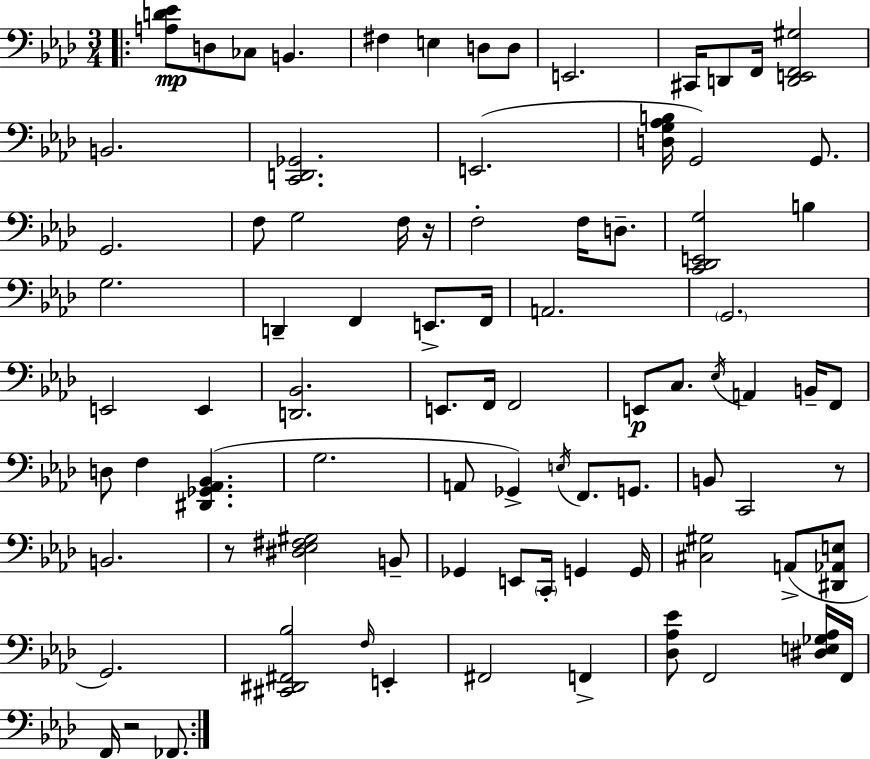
X:1
T:
M:3/4
L:1/8
K:Ab clef=bass
|: !mp![=A,=DE] =D, _C, =B,,3 | ^F,2 =E,2 =D, =D, | =E,,6 | ^C,,/2 =D,, F,,/2 [=D,,=E,,F,,^G,]4 |
=B,,6 | [C,,=D,,_G,,]6 | (=E,,6 | [=D,G,A,=B,]/2 G,,4) G,,3/2 |
G,,6 | F, G,4 F,/2 z/2 | .F,4 F,/2 !tenuto!=D,3/2 | [C,,D,,=E,,G,]4 =B,2 |
G,6 | !tenuto!=D,,2 F,,2 !accent!=E,,3/2 F,,/2 | =A,,6 | G,,6 |
=E,,4 =E,,2 | [=D,,B,,]6 | =E,,3/2 F,,/2 F,,4 | !p!=E,, C,3/2 {/_E,/2} =A,,2 !tenuto!=B,,/2 F,, |
=D, F,2 ([^D,,_G,,A,,B,,]3 | G,6 | =A,, !accent!_G,,2) {/=E,/2} F,,3/2 =G,,3/2 | =B,, C,,4 z |
=B,,6 | z [^D,E,^F,^G,]4 !tenuto!=B,, | _G,,2 =E,, .C,,/2 =G,,2 =G,,/2 | [^C,^G,]4 (!accent!=A,, [^D,,_A,,=E,] |
G,,6) | [^C,,^D,,^F,,B,]4 {=F,/2} .=E,,2 | ^F,,4 !accent!=F,,2 | [D,A,E] F,,4 [^D,=E,_G,A,]/2 F,,/2 |
F,,/2 z4 _F,,3/2 :|